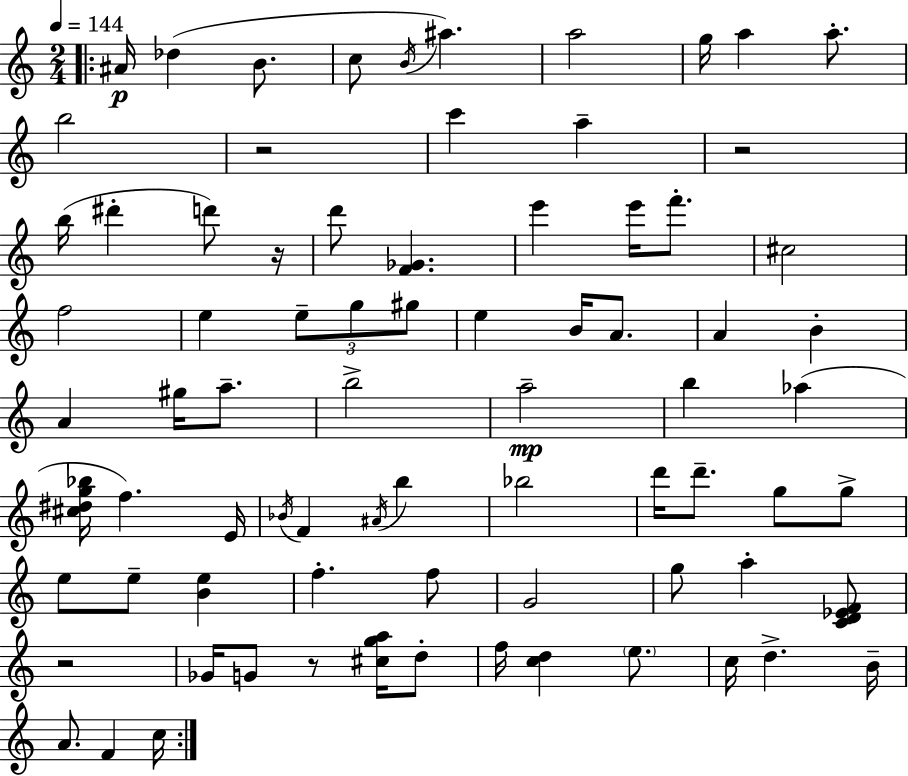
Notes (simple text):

A#4/s Db5/q B4/e. C5/e {B4/s} A#5/q. A5/h G5/s A5/q A5/e. B5/h R/h C6/q A5/q R/h B5/s D#6/q D6/e R/s D6/e [F4,Gb4]/q. E6/q E6/s F6/e. C#5/h F5/h E5/q 3(E5/e G5/e G#5/e) E5/q B4/s A4/e. A4/q B4/q A4/q G#5/s A5/e. B5/h A5/h B5/q Ab5/q [C#5,D#5,G5,Bb5]/s F5/q. E4/s {Bb4/s} F4/q {A#4/s} B5/q Bb5/h D6/s D6/e. G5/e G5/e E5/e E5/e [B4,E5]/q F5/q. F5/e G4/h G5/e A5/q [C4,D4,Eb4,F4]/e R/h Gb4/s G4/e R/e [C#5,G5,A5]/s D5/e F5/s [C5,D5]/q E5/e. C5/s D5/q. B4/s A4/e. F4/q C5/s